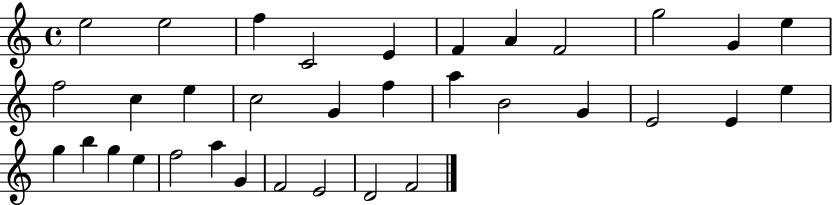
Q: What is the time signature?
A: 4/4